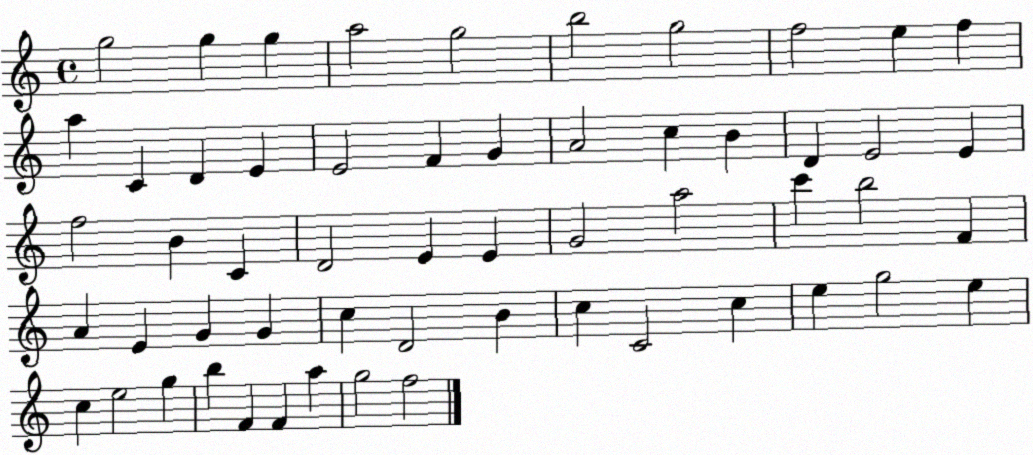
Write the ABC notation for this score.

X:1
T:
M:C
L:1/8
K:C
g4 g2 g2 | a4 g4 | b4 g4 | f4 e2 f2 |
a2 C2 D2 E2 | E4 F2 G2 | A4 c2 B2 | D2 E4 E2 |
f4 B2 C2 | D4 E2 E2 | G4 a4 | c'2 b4 F2 |
A2 E2 G2 G2 | c2 D4 B2 | c2 C4 c2 | e2 g4 e2 |
c2 e4 g2 | b2 F2 F2 a2 | g4 f4 |]